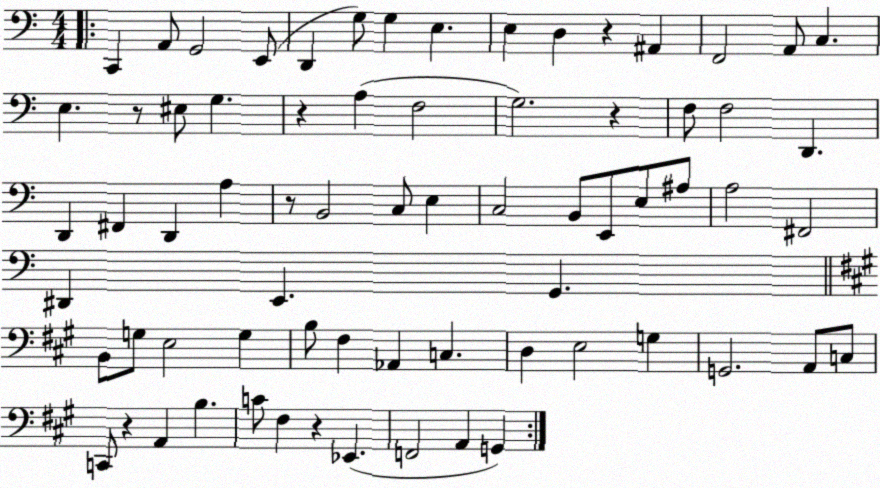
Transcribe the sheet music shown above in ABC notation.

X:1
T:
M:4/4
L:1/8
K:C clef=bass
|: C,,2 A,, G,,4 (E,, | D,,2 G,) G,2 E,3 | E,2 D,2 z2 ^A,,2 | F,,4 A,, C,3 |
E,3 z ^E, G,3 | z2 (A,2 F,4 | G,6) z2 | F, F,4 D,,3 |
D,,2 ^F,,2 D,,2 A,2 | z B,,4 C, E,2 | C,4 B,, E,, E, ^A, | A,4 ^F,,4 |
^D,,2 E,,3 G,,3 ||
K:A clef=bass
B,, =G, E,4 =G,2 | B, F,2 _A,,2 =C,3 | D,2 E,4 =G,2 | =G,,6 A,, =C, |
=C,, z2 A,,2 B,3 | =C F,2 z2 (_E,,3 | =F,,4 A,,2 =G,,2) :|